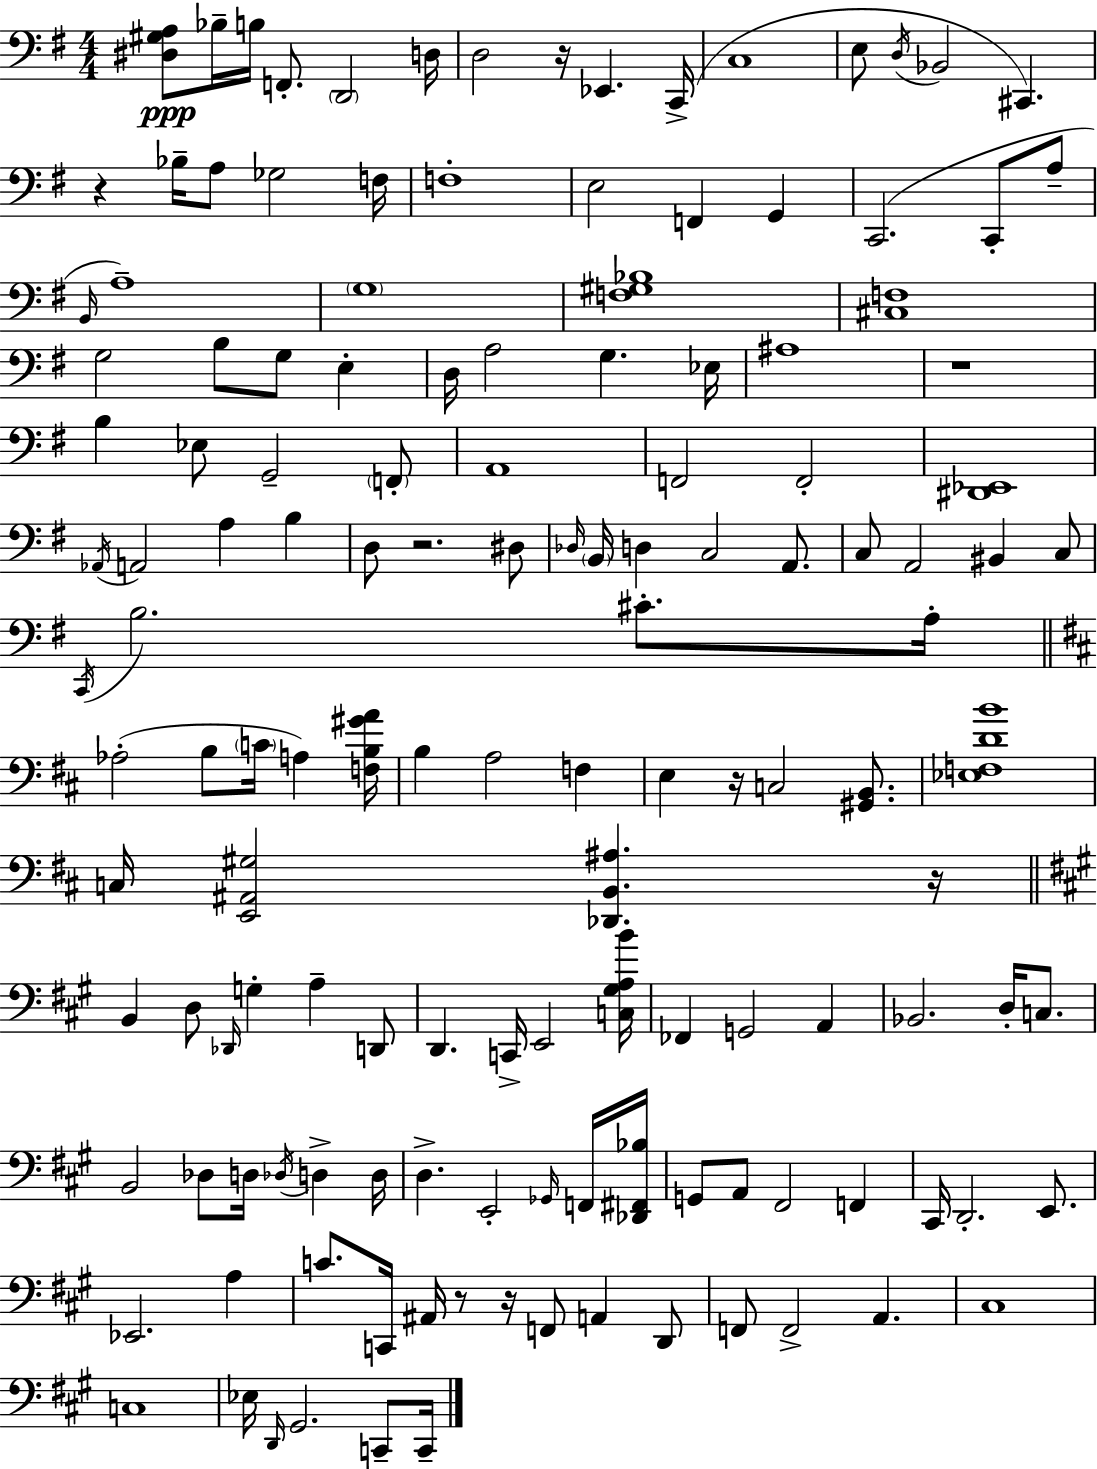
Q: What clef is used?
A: bass